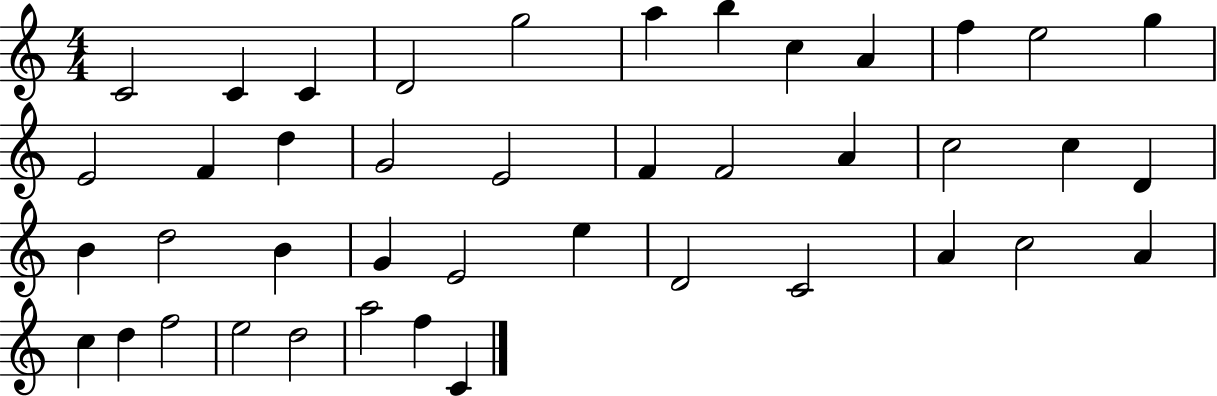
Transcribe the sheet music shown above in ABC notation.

X:1
T:
M:4/4
L:1/8
K:C
C4 C2 C2 | D4 g4 | a2 b2 c2 A2 | f2 e4 g2 |
E4 F2 d2 | G4 E4 | F2 F4 A2 | c4 c2 D2 |
B2 d4 B2 | G2 E4 e2 | D4 C4 | A2 c4 A2 |
c2 d2 f4 | e4 d4 | a4 f2 C2 |]